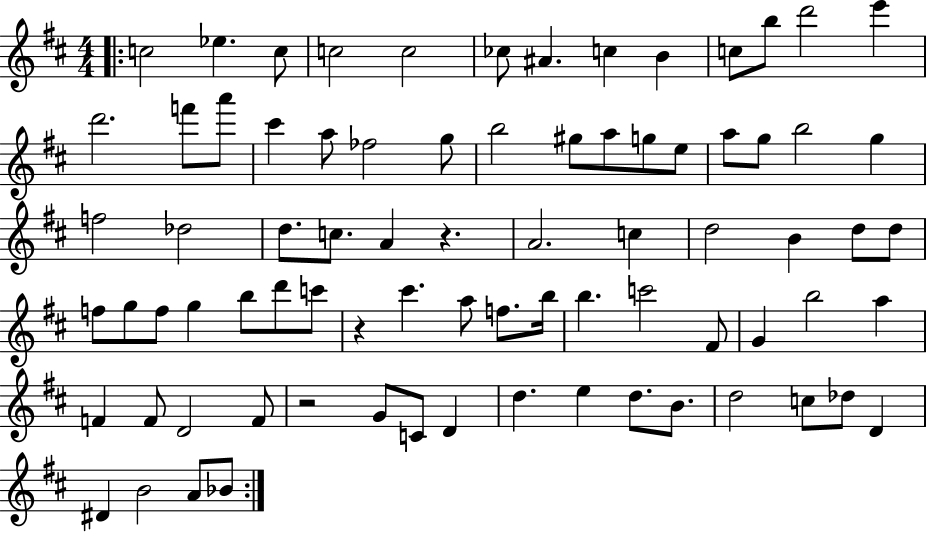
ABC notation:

X:1
T:
M:4/4
L:1/8
K:D
|: =c4 _e3 =c | =c4 =c4 | _c ^A3 =c2 B2 | =c b d'4 e'2 |
d'6 =f' a' | c'2 a _f4 g | b4 ^g a =g e | a g b4 g2 |
=f4 _d4 | d3/2 =c3/2 A2 z3 | A6 =c2 | d4 B2 d d |
=f g =f g2 b d' =c' | z2 c'3 a =f3/2 b/2 | b3 =c'4 F | G2 b4 a2 |
=F2 =F D4 =F | z4 G =C D2 | d3 e2 d3/2 B3/2 | d4 =c _d =D2 |
^D2 B4 A _B :|